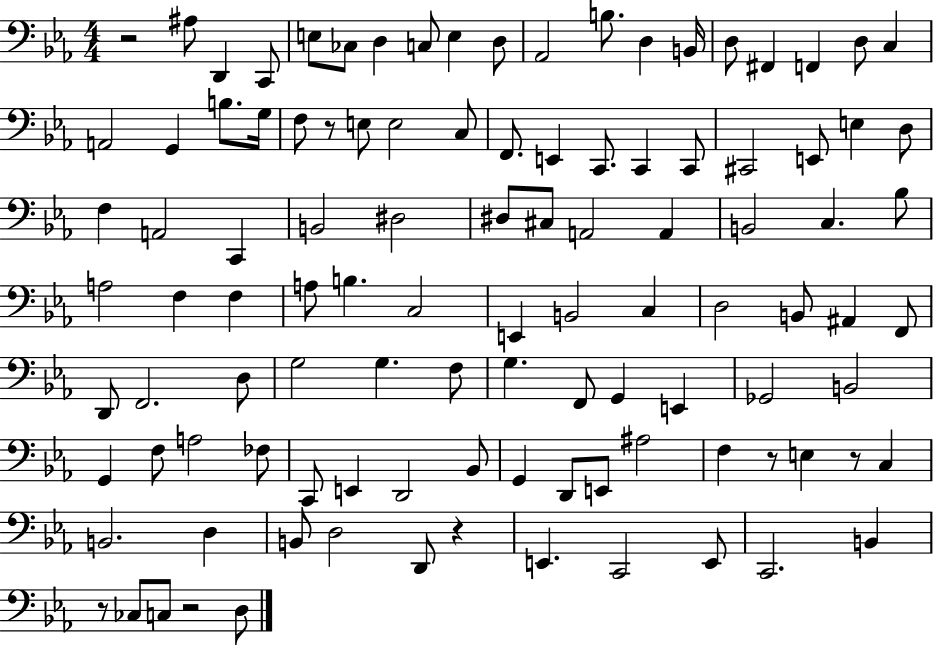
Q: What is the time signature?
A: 4/4